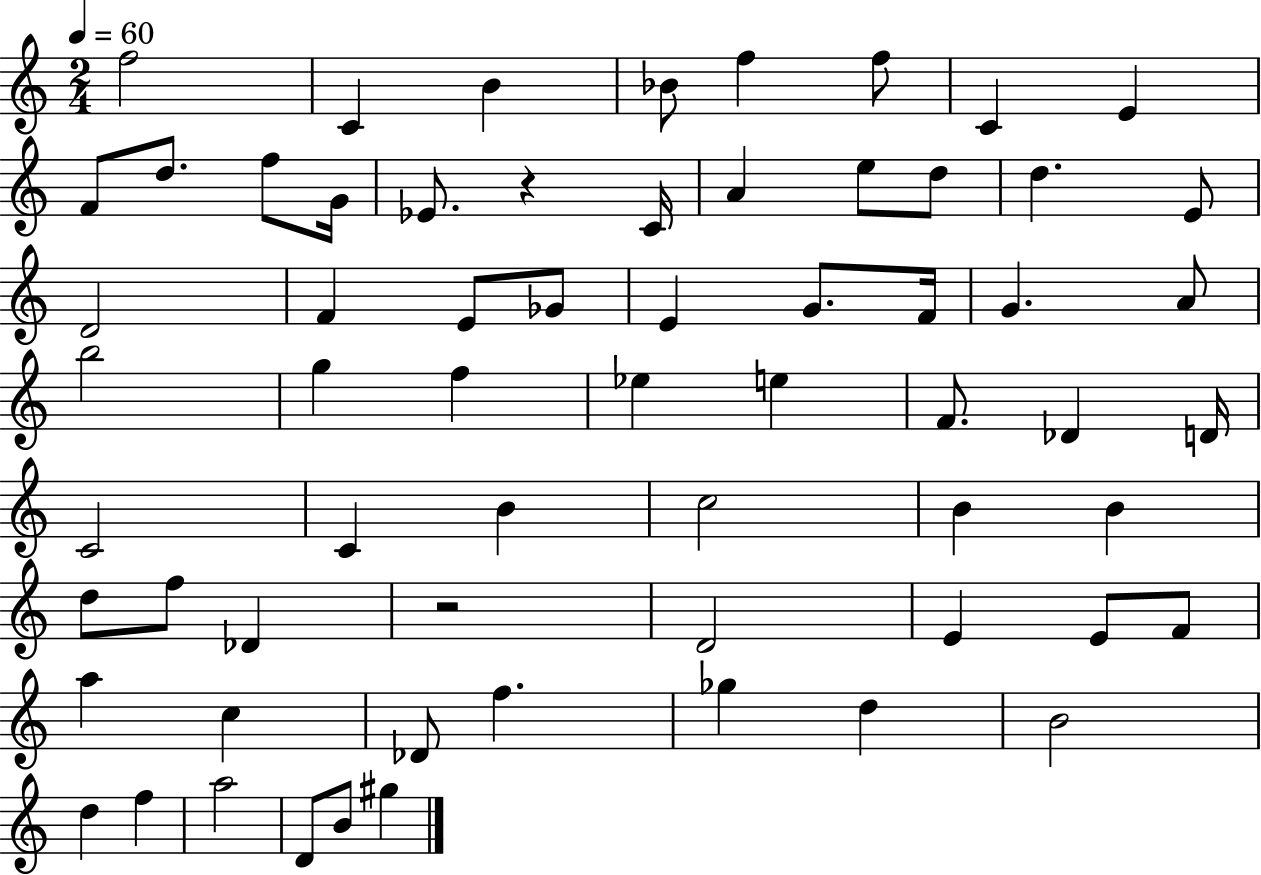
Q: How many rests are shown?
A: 2